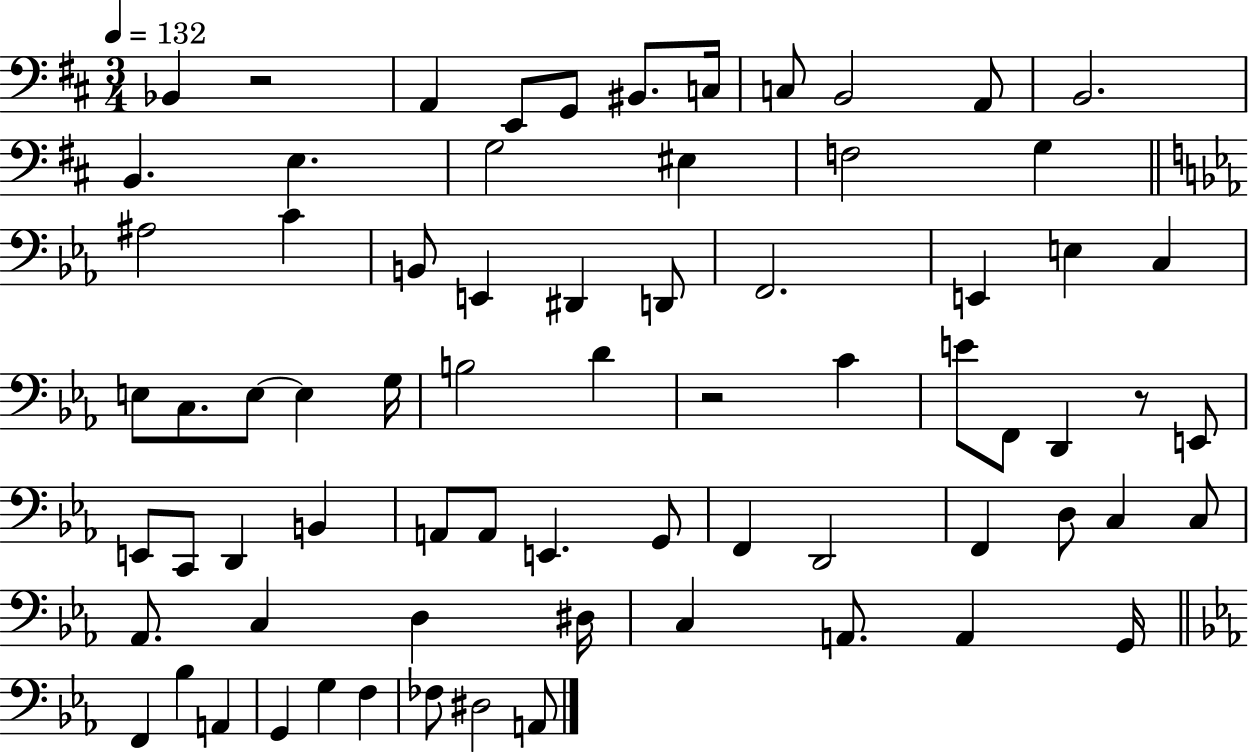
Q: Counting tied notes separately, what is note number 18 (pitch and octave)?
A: C4